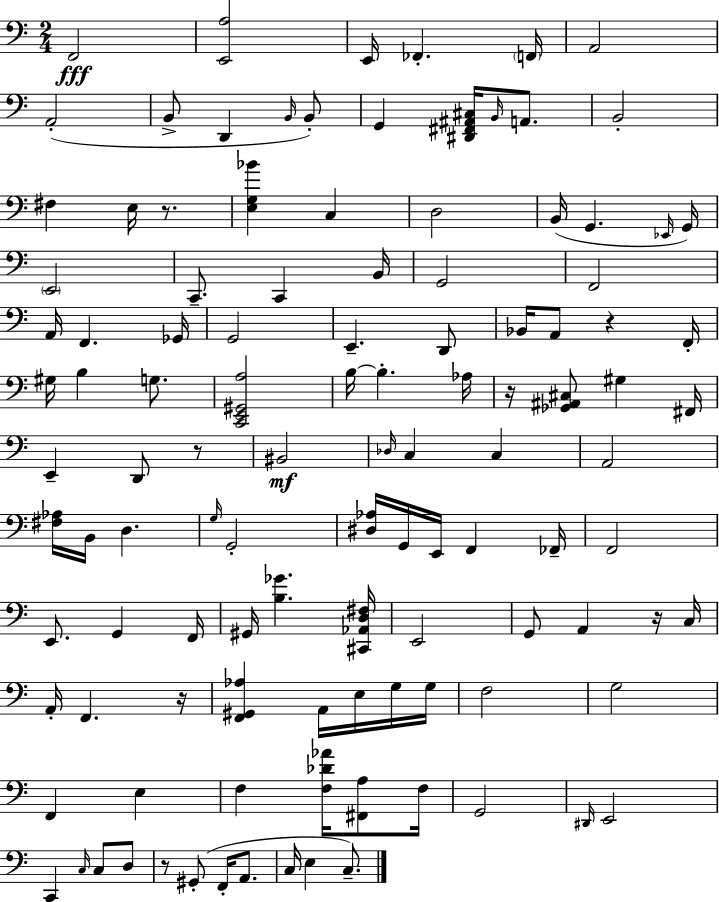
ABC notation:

X:1
T:
M:2/4
L:1/8
K:C clef=bass
!fff!F,,4 | [E,,A,]4 | E,,/2 ._F,,3 =F,,/2 | A,,4 |
(.A,,4 | !accent!B,, D,,2 {B,,/2} .B,,) | G,,2 [^D,,^F,,^A,,^C,]/2 {B,,/2} =A,,3/2 | .B,,4 |
^F,2 E,/2 z3/2 | [E,G,_B]2 C,2 | D,4 | (B,,/2 G,,3 {_E,,/2} G,,/2) |
E,,4 | !tenuto!C,,3/2 C,,2 B,,/2 | G,,4 | F,,4 |
A,,/2 F,,3 _G,,/2 | G,,4 | !tenuto!E,,3 D,, | _B,,/2 A,, z2 .F,,/2 |
^G,/2 B,2 =G,3/2 | [C,,E,,^G,,A,]4 | B,/2- .B,3 _A,/2 | z/2 [_G,,^A,,^C,] ^G,2 ^F,,/2 |
!tenuto!E,,2 D,, z | !mf!^B,,4 | {_D,/2} C,2 C,2 | A,,4 |
[^F,_A,]/2 B,,/2 D,3 | {G,/2} .G,,4 | [^D,_A,]/2 G,,/2 E,,/2 F,,2 !tenuto!_F,,/2 | F,,4 |
E,,3/2 G,,2 F,,/2 | ^G,,/2 [B,_G]3 [^C,,_A,,D,^F,]/2 | E,,4 | G,, A,,2 z/2 C,/2 |
.A,,/2 F,,3 z/2 | [F,,^G,,_A,]2 =A,,/2 E,/2 =G,/2 =G,/2 | F,4 | G,4 |
F,,2 E,2 | F,2 [F,_D_A]/2 [^F,,=A,] =F,/2 | G,,4 | {^D,,/2} E,,4 |
C,,2 {C,/2} C, D, | z (.^G,, .F,,/2 A,,3/2 | C,/2 E,2 !tenuto!C,3/2) |]